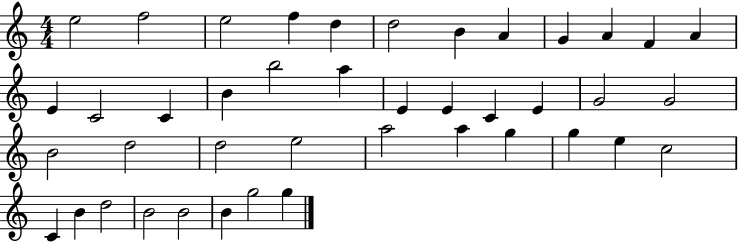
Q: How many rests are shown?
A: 0